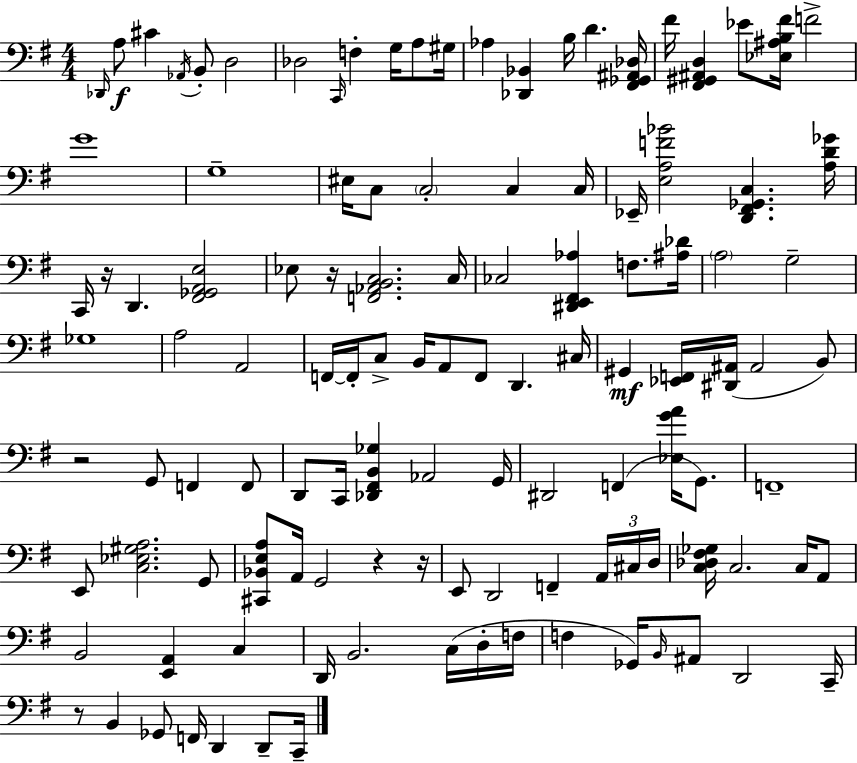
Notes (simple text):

{Db2/s} A3/e C#4/q {Ab2/s} B2/e D3/h Db3/h {C2/s} F3/q G3/s A3/e G#3/s Ab3/q [Db2,Bb2]/q B3/s D4/q. [F#2,Gb2,A#2,Db3]/s F#4/s [F#2,G#2,A#2,D3]/q Eb4/e [Eb3,A#3,B3,F#4]/s F4/h G4/w G3/w E#3/s C3/e C3/h C3/q C3/s Eb2/s [E3,A3,F4,Bb4]/h [D2,F#2,Gb2,C3]/q. [A3,D4,Gb4]/s C2/s R/s D2/q. [F#2,Gb2,A2,E3]/h Eb3/e R/s [F2,Ab2,B2,C3]/h. C3/s Cb3/h [D#2,E2,F#2,Ab3]/q F3/e. [A#3,Db4]/s A3/h G3/h Gb3/w A3/h A2/h F2/s F2/s C3/e B2/s A2/e F2/e D2/q. C#3/s G#2/q [Eb2,F2]/s [D#2,A#2]/s A#2/h B2/e R/h G2/e F2/q F2/e D2/e C2/s [Db2,F#2,B2,Gb3]/q Ab2/h G2/s D#2/h F2/q [Eb3,G4,A4]/s G2/e. F2/w E2/e [C3,Eb3,G#3,A3]/h. G2/e [C#2,Bb2,E3,A3]/e A2/s G2/h R/q R/s E2/e D2/h F2/q 3(A2/s C#3/s D3/s) [C3,Db3,F#3,Gb3]/s C3/h. C3/s A2/e B2/h [E2,A2]/q C3/q D2/s B2/h. C3/s D3/s F3/s F3/q Gb2/s {B2/s} A#2/e D2/h C2/s R/e B2/q Gb2/e F2/s D2/q D2/e C2/s